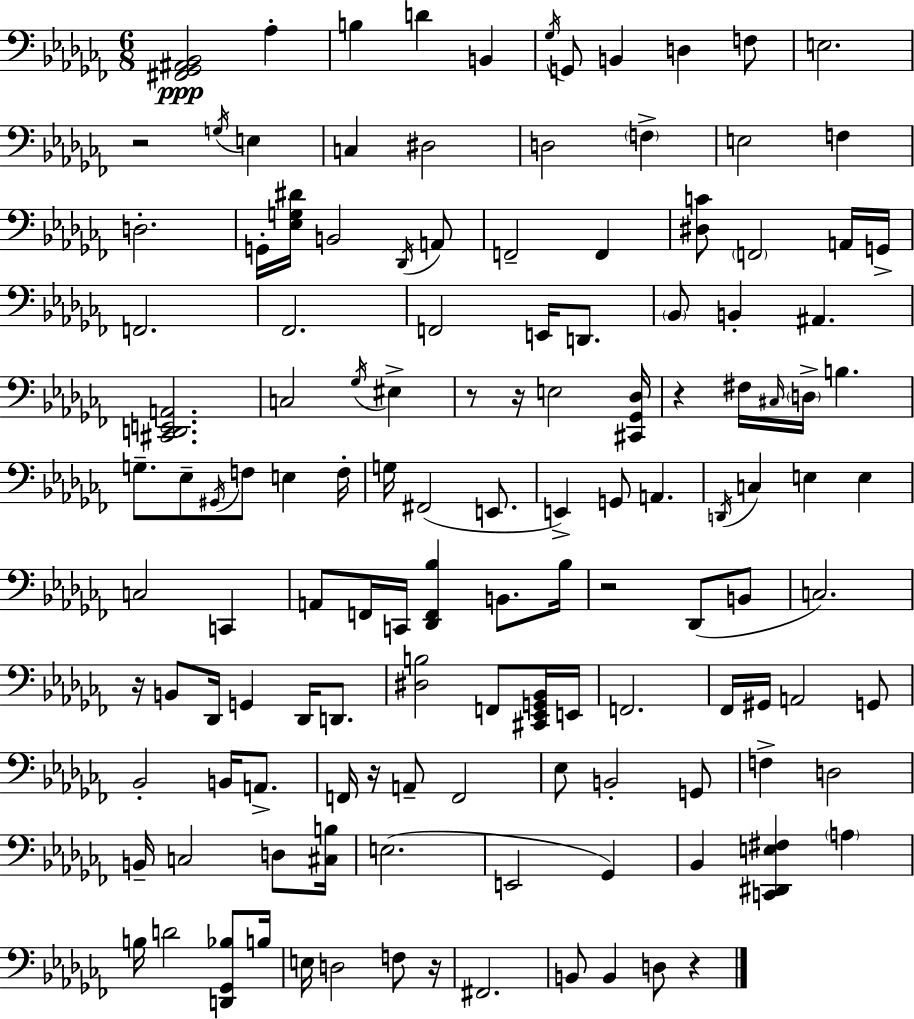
{
  \clef bass
  \numericTimeSignature
  \time 6/8
  \key aes \minor
  <fis, ges, ais, bes,>2\ppp aes4-. | b4 d'4 b,4 | \acciaccatura { ges16 } g,8 b,4 d4 f8 | e2. | \break r2 \acciaccatura { g16 } e4 | c4 dis2 | d2 \parenthesize f4-> | e2 f4 | \break d2.-. | g,16-. <ees g dis'>16 b,2 \acciaccatura { des,16 } a,8 | f,2-- f,4 | <dis c'>8 \parenthesize f,2 a,16 g,16-> | \break f,2. | fes,2. | f,2 e,16 d,8. | \parenthesize bes,8 b,4-. ais,4. | \break <cis, d, e, a,>2. | c2 \acciaccatura { ges16 } eis4-> | r8 r16 e2 <cis, ges, des>16 | r4 fis16 \grace { cis16 } \parenthesize d16-> b4. | \break g8.-- ees8-- \acciaccatura { gis,16 } f8 e4 f16-. | g16 fis,2( e,8. | e,4->) g,8 a,4. | \acciaccatura { d,16 } c4 e4 e4 | \break c2 c,4 | a,8 f,16 c,16 <des, f, bes>4 b,8. bes16 | r2 des,8( b,8 | c2.) | \break r16 b,8 des,16 g,4 des,16 d,8. | <dis b>2 f,8 <cis, ees, g, bes,>16 e,16 | f,2. | fes,16 gis,16 a,2 g,8 | \break bes,2-. b,16 a,8.-> | f,16 r16 a,8-- f,2 | ees8 b,2-. g,8 | f4-> d2 | \break b,16-- c2 d8 <cis b>16 | e2.( | e,2 ges,4) | bes,4 <c, dis, e fis>4 \parenthesize a4 | \break b16 d'2 <d, ges, bes>8 b16 | e16 d2 f8 r16 | fis,2. | b,8 b,4 d8 r4 | \break \bar "|."
}